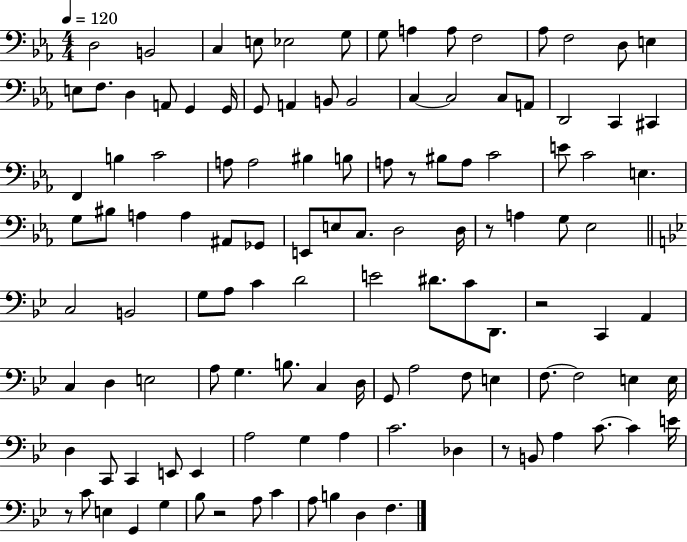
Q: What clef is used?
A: bass